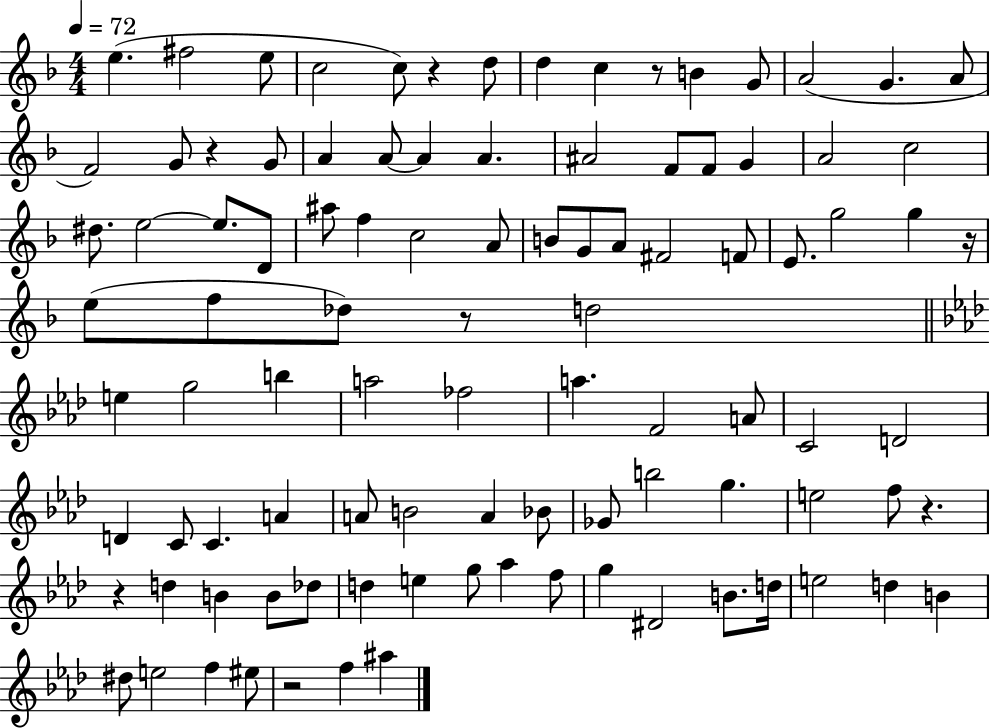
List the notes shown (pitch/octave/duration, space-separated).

E5/q. F#5/h E5/e C5/h C5/e R/q D5/e D5/q C5/q R/e B4/q G4/e A4/h G4/q. A4/e F4/h G4/e R/q G4/e A4/q A4/e A4/q A4/q. A#4/h F4/e F4/e G4/q A4/h C5/h D#5/e. E5/h E5/e. D4/e A#5/e F5/q C5/h A4/e B4/e G4/e A4/e F#4/h F4/e E4/e. G5/h G5/q R/s E5/e F5/e Db5/e R/e D5/h E5/q G5/h B5/q A5/h Fb5/h A5/q. F4/h A4/e C4/h D4/h D4/q C4/e C4/q. A4/q A4/e B4/h A4/q Bb4/e Gb4/e B5/h G5/q. E5/h F5/e R/q. R/q D5/q B4/q B4/e Db5/e D5/q E5/q G5/e Ab5/q F5/e G5/q D#4/h B4/e. D5/s E5/h D5/q B4/q D#5/e E5/h F5/q E#5/e R/h F5/q A#5/q